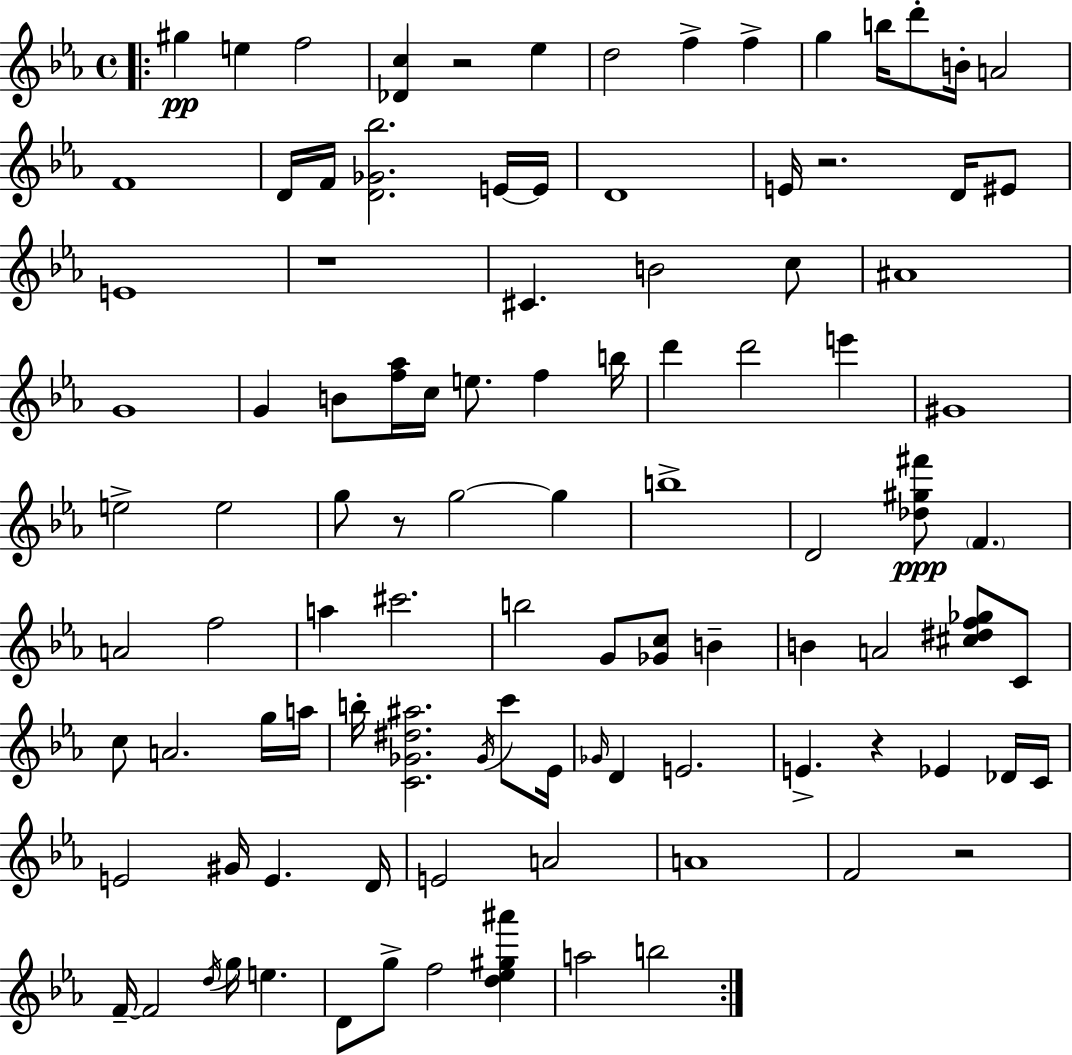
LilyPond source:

{
  \clef treble
  \time 4/4
  \defaultTimeSignature
  \key ees \major
  \repeat volta 2 { \bar ".|:" gis''4\pp e''4 f''2 | <des' c''>4 r2 ees''4 | d''2 f''4-> f''4-> | g''4 b''16 d'''8-. b'16-. a'2 | \break f'1 | d'16 f'16 <d' ges' bes''>2. e'16~ e'16 | d'1 | e'16 r2. d'16 eis'8 | \break e'1 | r1 | cis'4. b'2 c''8 | ais'1 | \break g'1 | g'4 b'8 <f'' aes''>16 c''16 e''8. f''4 b''16 | d'''4 d'''2 e'''4 | gis'1 | \break e''2-> e''2 | g''8 r8 g''2~ g''4 | b''1-> | d'2 <des'' gis'' fis'''>8\ppp \parenthesize f'4. | \break a'2 f''2 | a''4 cis'''2. | b''2 g'8 <ges' c''>8 b'4-- | b'4 a'2 <cis'' dis'' f'' ges''>8 c'8 | \break c''8 a'2. g''16 a''16 | b''16-. <c' ges' dis'' ais''>2. \acciaccatura { ges'16 } c'''8 ees'16 | \grace { ges'16 } d'4 e'2. | e'4.-> r4 ees'4 des'16 c'16 | \break e'2 gis'16 e'4. d'16 | e'2 a'2 | a'1 | f'2 r2 | \break f'16--~ f'2 \acciaccatura { d''16 } g''16 e''4. | d'8 g''8-> f''2 <d'' ees'' gis'' ais'''>4 | a''2 b''2 | }
}